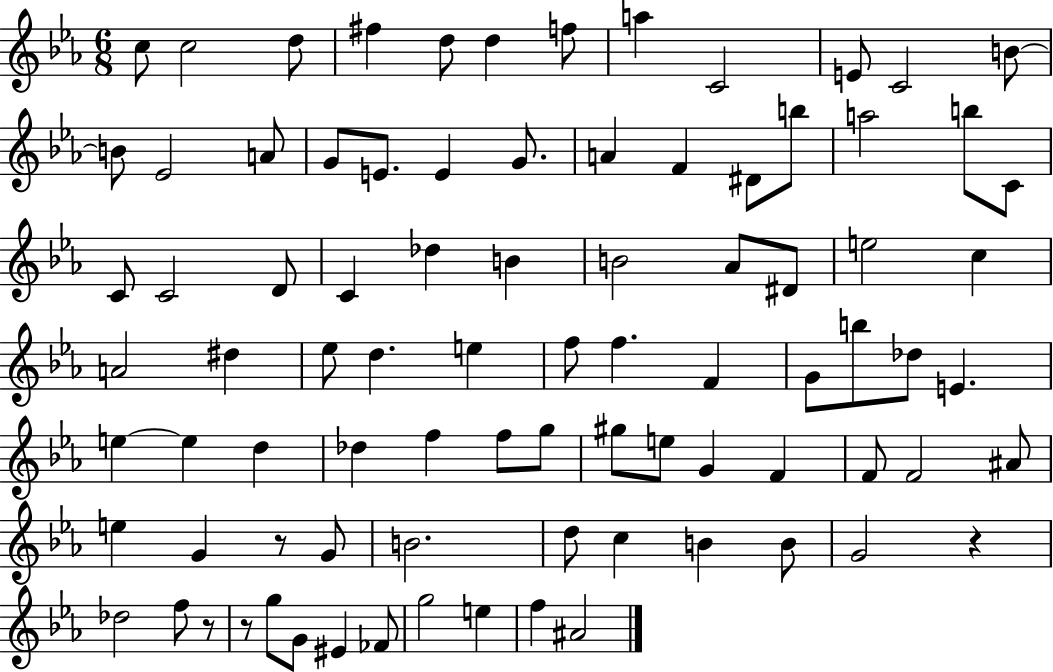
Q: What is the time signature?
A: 6/8